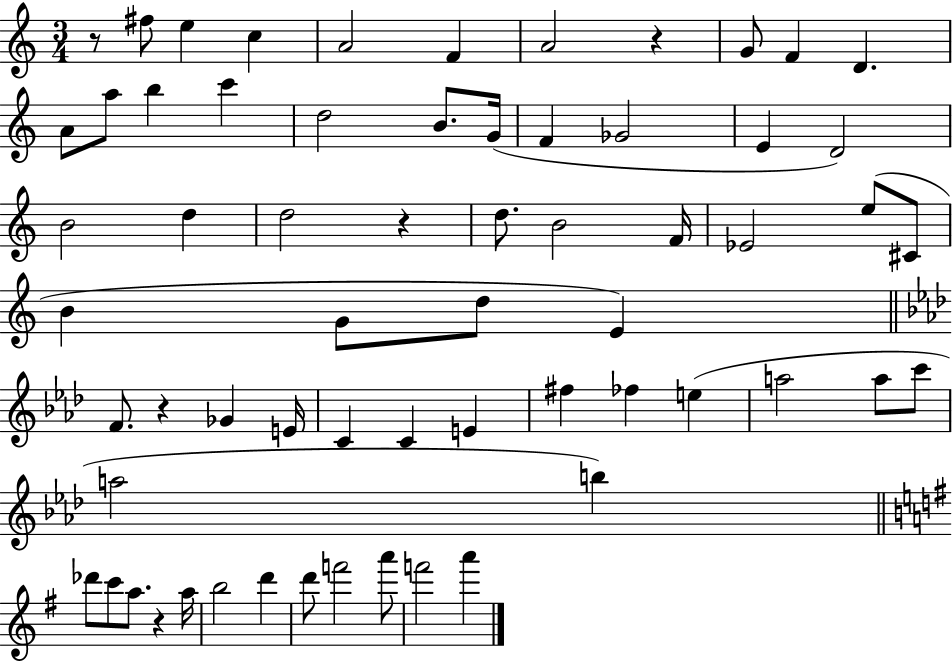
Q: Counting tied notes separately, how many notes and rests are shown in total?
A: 63